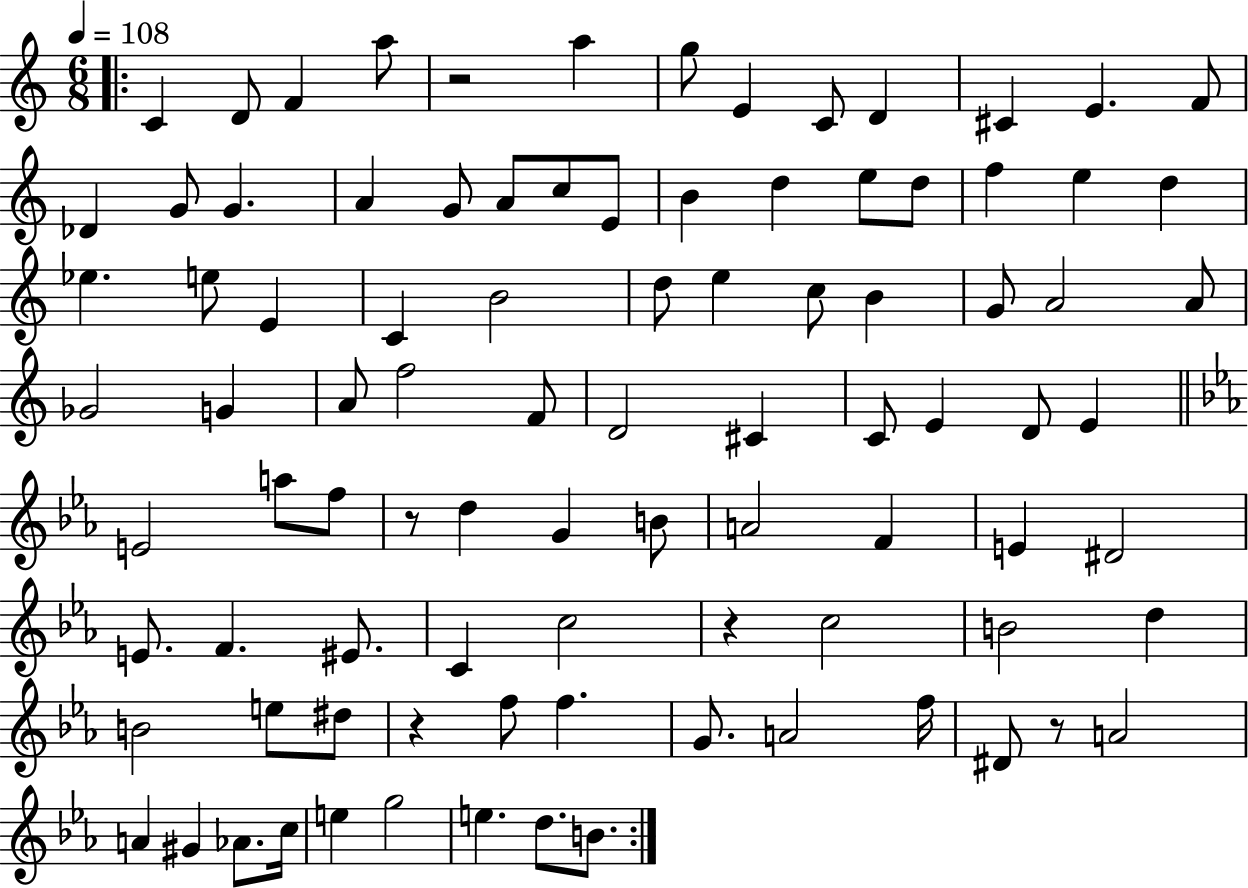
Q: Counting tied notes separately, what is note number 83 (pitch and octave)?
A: E5